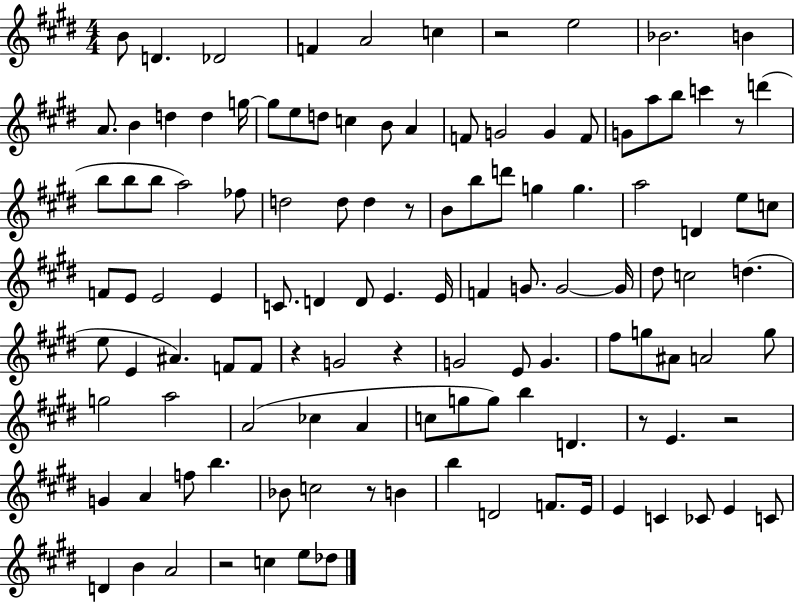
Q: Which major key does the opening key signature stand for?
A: E major